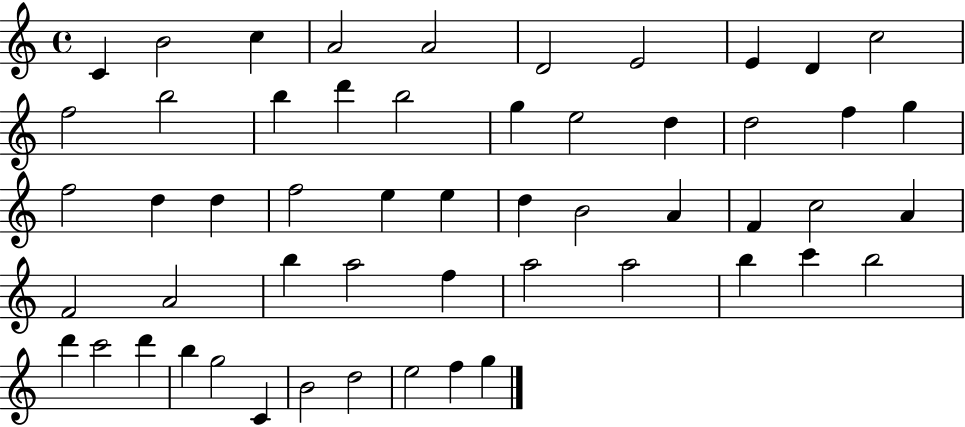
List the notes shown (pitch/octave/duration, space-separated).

C4/q B4/h C5/q A4/h A4/h D4/h E4/h E4/q D4/q C5/h F5/h B5/h B5/q D6/q B5/h G5/q E5/h D5/q D5/h F5/q G5/q F5/h D5/q D5/q F5/h E5/q E5/q D5/q B4/h A4/q F4/q C5/h A4/q F4/h A4/h B5/q A5/h F5/q A5/h A5/h B5/q C6/q B5/h D6/q C6/h D6/q B5/q G5/h C4/q B4/h D5/h E5/h F5/q G5/q